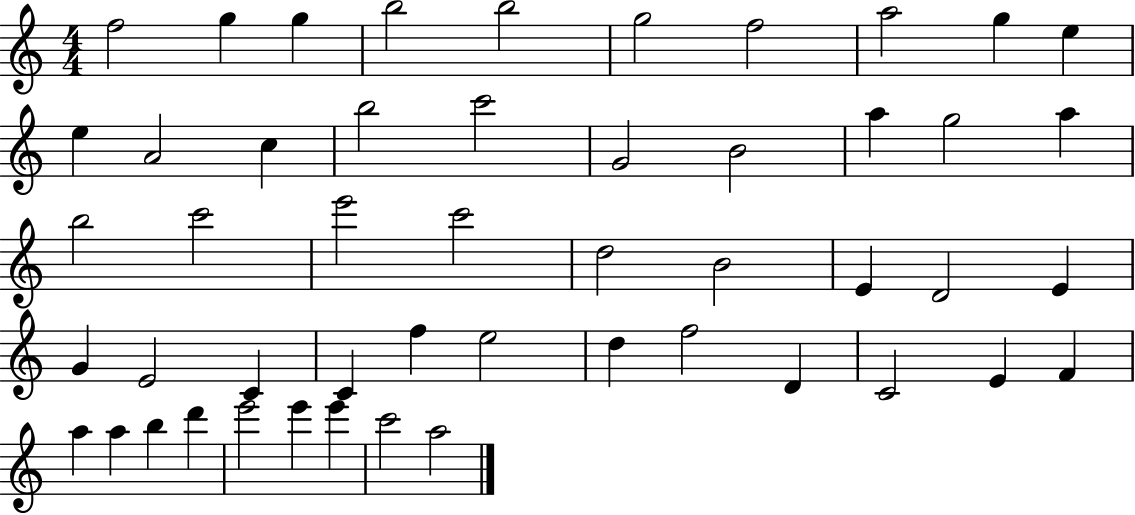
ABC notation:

X:1
T:
M:4/4
L:1/8
K:C
f4 g2 g2 | b4 b4 | g4 f4 | a4 g2 e2 |
e2 A4 c2 | b4 c'4 | G4 B4 | a2 g4 a2 |
b4 c'4 | e'4 c'4 | d4 B4 | E2 D4 E2 |
G2 E4 C2 | C2 f2 e4 | d2 f4 D2 | C4 E2 F2 |
a2 a2 b2 d'2 | e'4 e'2 e'2 | c'4 a4 |]